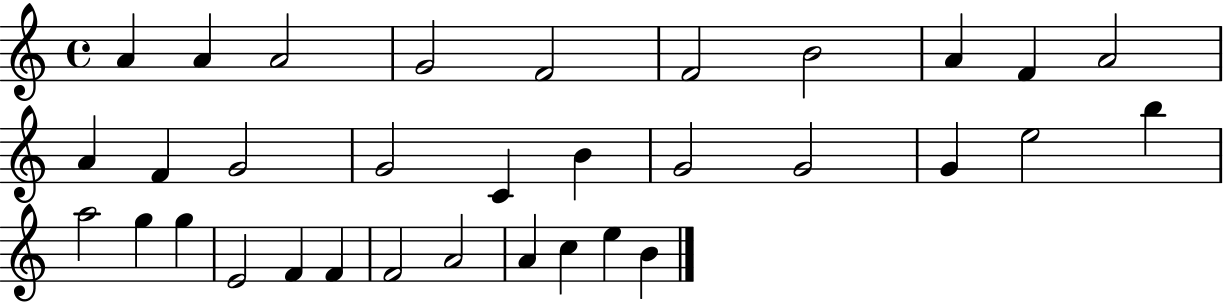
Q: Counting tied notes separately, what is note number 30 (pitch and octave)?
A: A4